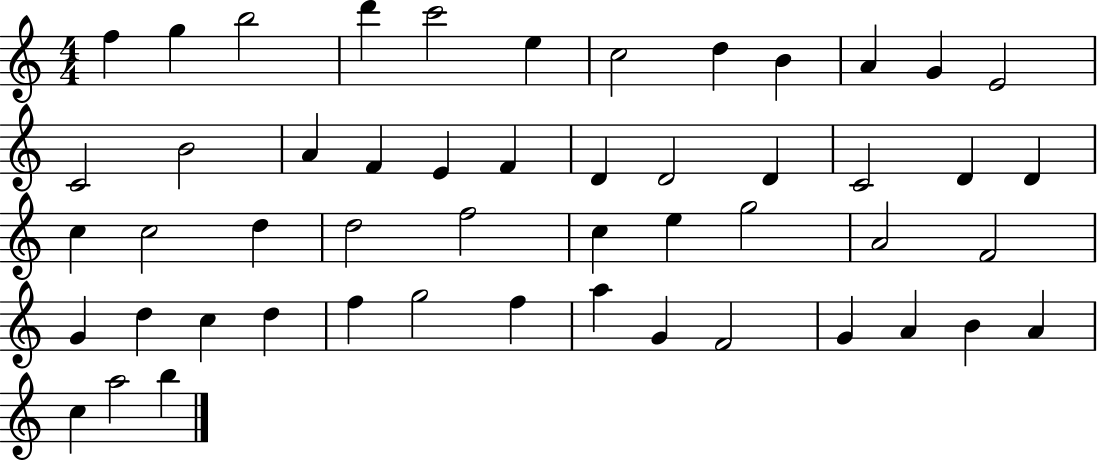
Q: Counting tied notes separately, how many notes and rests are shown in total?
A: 51